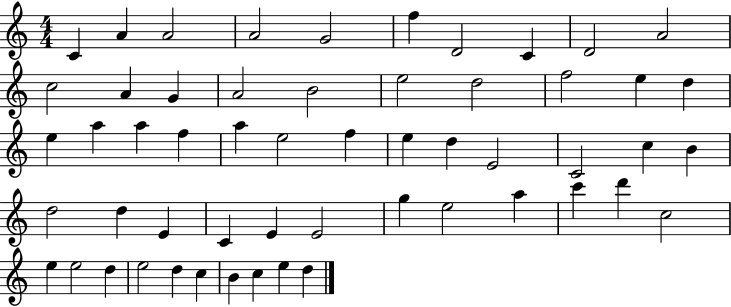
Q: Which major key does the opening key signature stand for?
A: C major